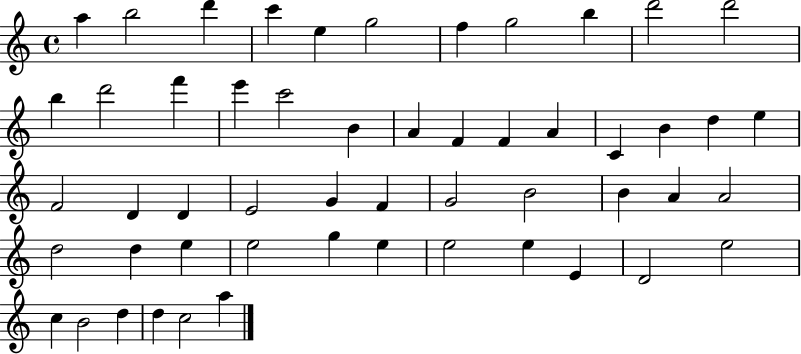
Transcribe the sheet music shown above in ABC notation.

X:1
T:
M:C
L:1/8
K:C
a2 b4 d'2 | c'2 e2 g4 | f2 g4 b2 | d'4 d'4 |
b2 d'4 f'2 | e'2 c'4 B2 | A2 F2 F2 A2 | C2 B2 d2 e2 |
F4 D2 D2 | E4 G2 F2 | G4 B4 | B2 A2 A4 |
d4 d2 e2 | e4 g2 e2 | e4 e2 E2 | D4 e4 |
c2 B4 d2 | d2 c4 a2 |]